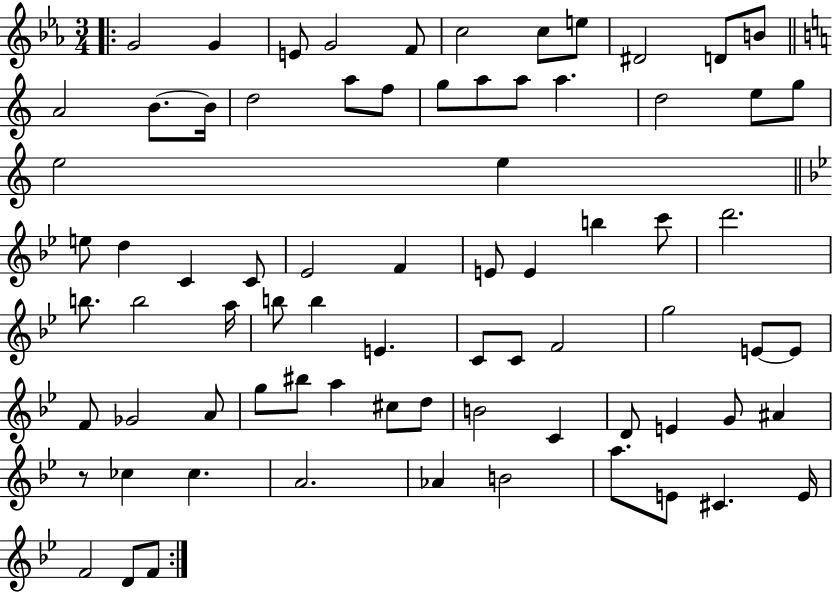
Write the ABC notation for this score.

X:1
T:
M:3/4
L:1/8
K:Eb
|: G4 G2 | =E G4 F | c4 c =e | ^D4 =D =B ||
K:Am
A4 B3/2- B/2 | d4 a f | g a a a3 | d4 e g |
e4 e2 ||
K:Gm
=e d2 C2 C | E4 F2 | =E =E2 =b2 c' | d'6 |
=b3/2 =b4 a/2 | =b =b2 =E3 | C C F4 | g4 =E- =E |
F _G4 A | g ^b a2 ^c d | =B4 C2 | D =E2 G ^A2 |
z _c2 _c3 | A6 | _A2 =B4 | a3/2 =E ^C3 =E/2 |
F4 D F :|